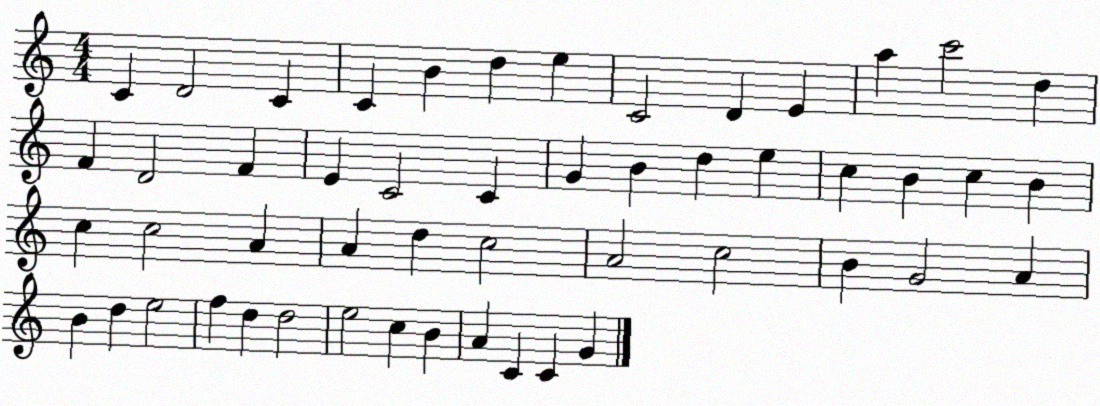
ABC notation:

X:1
T:
M:4/4
L:1/8
K:C
C2 D4 C2 | C2 B2 d2 e2 | C4 D2 E2 | a2 c'4 d2 |
F2 D4 F2 | E2 C4 C2 | G2 B2 d2 e2 | c2 B2 c2 B2 |
c2 c4 A2 | A2 d2 c4 | A4 c4 | B2 G4 A2 |
B2 d2 e4 | f2 d2 d4 | e4 c2 B2 | A2 C2 C2 G2 |]